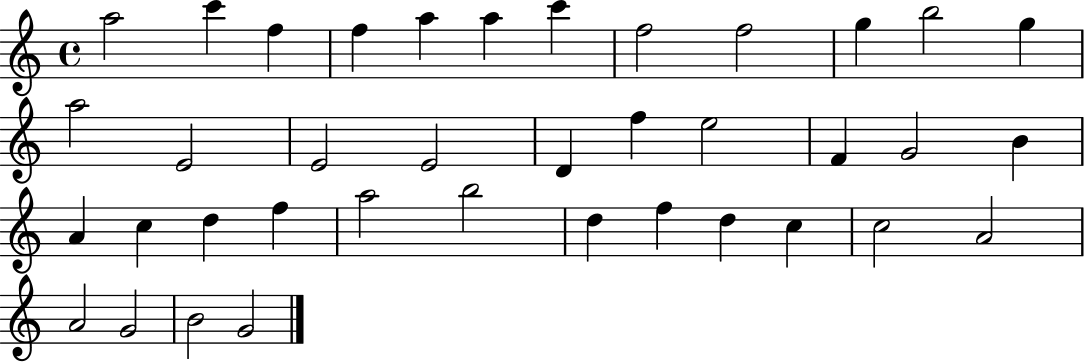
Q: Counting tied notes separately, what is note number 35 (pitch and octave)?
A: A4